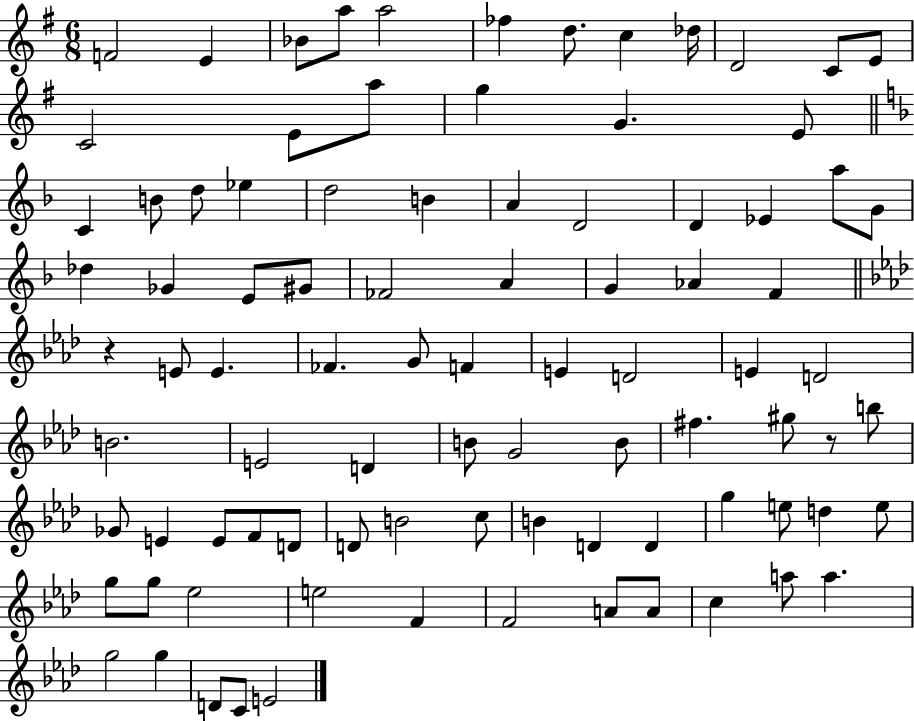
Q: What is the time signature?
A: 6/8